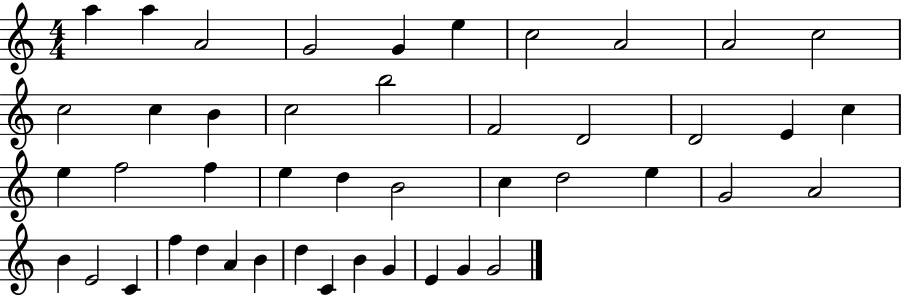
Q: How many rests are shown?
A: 0